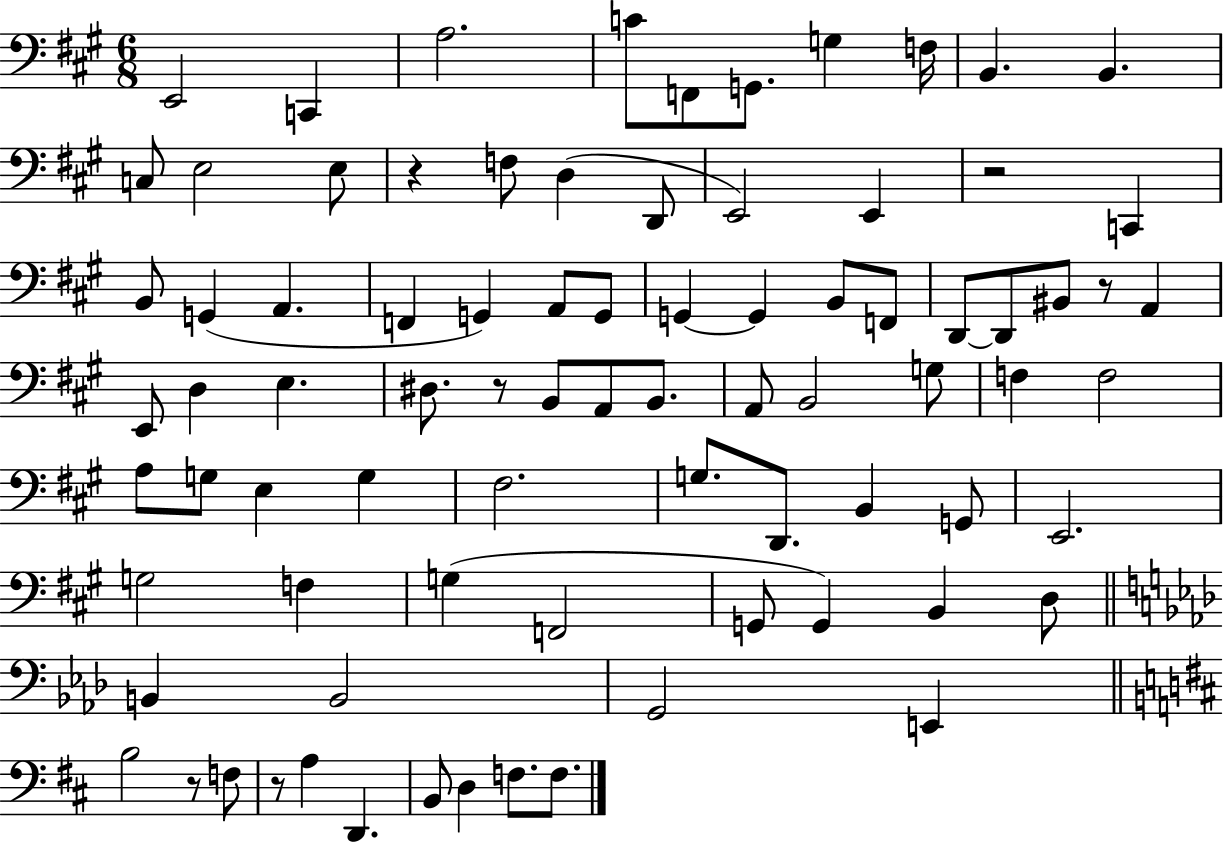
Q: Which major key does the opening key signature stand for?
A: A major